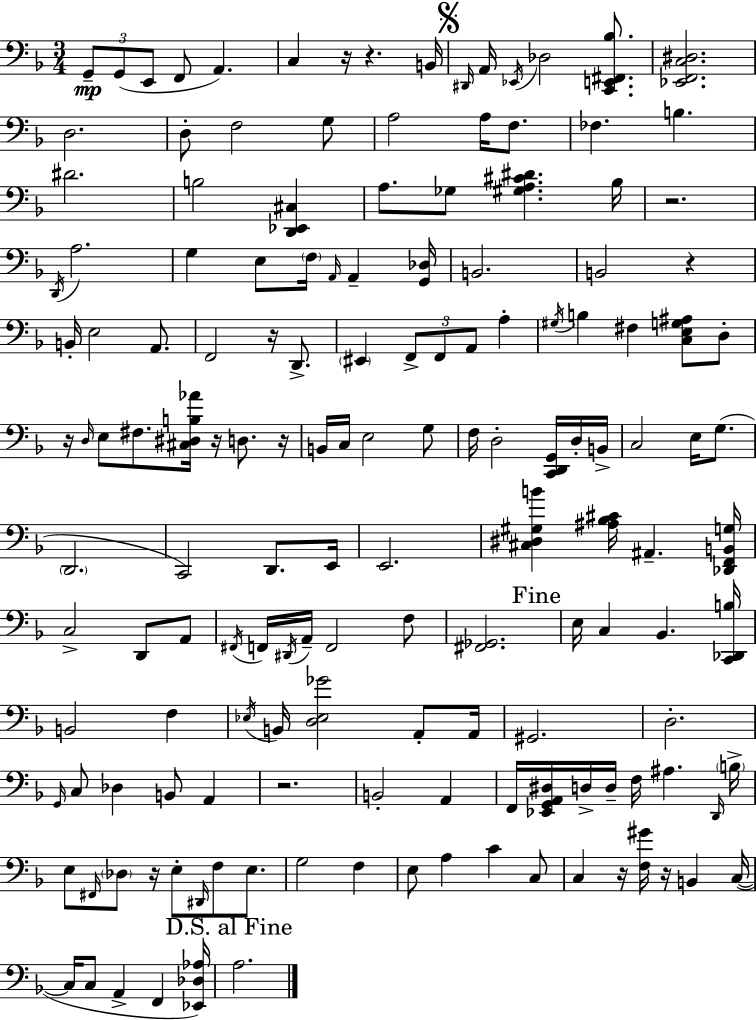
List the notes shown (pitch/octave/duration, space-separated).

3(G2/e G2/e E2/e) F2/e A2/q. C3/q R/s R/q. B2/s {D#2/s} A2/s {Eb2/s} Db3/h [C2,E2,F#2,Bb3]/e. [Eb2,F2,C3,D#3]/h. D3/h. D3/e F3/h G3/e A3/h A3/s F3/e. Fb3/q. B3/q. D#4/h. B3/h [D2,Eb2,C#3]/q A3/e. Gb3/e [G#3,A3,C#4,D#4]/q. Bb3/s R/h. {D2/s} A3/h. G3/q E3/e F3/s {A2/s} A2/q [G2,Db3]/s B2/h. B2/h R/q B2/s E3/h A2/e. F2/h R/s D2/e. E#2/q 3(F2/e F2/e A2/e) A3/q {G#3/s} B3/q F#3/q [C3,E3,G3,A#3]/e D3/e R/s {D3/s} E3/e F#3/e. [C#3,D#3,B3,Ab4]/s R/s D3/e. R/s B2/s C3/s E3/h G3/e F3/s D3/h [C2,D2,G2]/s D3/s B2/s C3/h E3/s G3/e. D2/h. C2/h D2/e. E2/s E2/h. [C#3,D#3,G#3,B4]/q [A#3,Bb3,C#4]/s A#2/q. [Db2,F2,B2,G3]/s C3/h D2/e A2/e {F#2/s} F2/s {D#2/s} A2/s F2/h F3/e [F#2,Gb2]/h. E3/s C3/q Bb2/q. [C2,Db2,B3]/s B2/h F3/q {Eb3/s} B2/s [D3,Eb3,Gb4]/h A2/e A2/s G#2/h. D3/h. {G2/s} C3/e Db3/q B2/e A2/q R/h. B2/h A2/q F2/s [Eb2,G2,A2,D#3]/s D3/s D3/s F3/s A#3/q. {D2/s} B3/s E3/e {F#2/s} Db3/e R/s E3/e {D#2/s} F3/e E3/e. G3/h F3/q E3/e A3/q C4/q C3/e C3/q R/s [F3,G#4]/s R/s B2/q C3/s C3/s C3/e A2/q F2/q [Eb2,Db3,Ab3]/s A3/h.